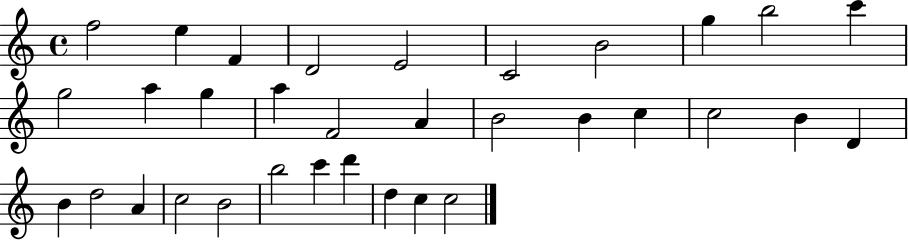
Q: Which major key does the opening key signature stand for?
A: C major